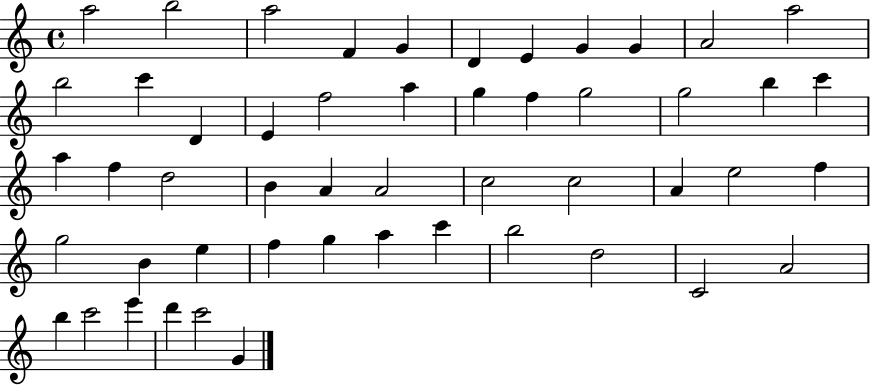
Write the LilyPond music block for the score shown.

{
  \clef treble
  \time 4/4
  \defaultTimeSignature
  \key c \major
  a''2 b''2 | a''2 f'4 g'4 | d'4 e'4 g'4 g'4 | a'2 a''2 | \break b''2 c'''4 d'4 | e'4 f''2 a''4 | g''4 f''4 g''2 | g''2 b''4 c'''4 | \break a''4 f''4 d''2 | b'4 a'4 a'2 | c''2 c''2 | a'4 e''2 f''4 | \break g''2 b'4 e''4 | f''4 g''4 a''4 c'''4 | b''2 d''2 | c'2 a'2 | \break b''4 c'''2 e'''4 | d'''4 c'''2 g'4 | \bar "|."
}